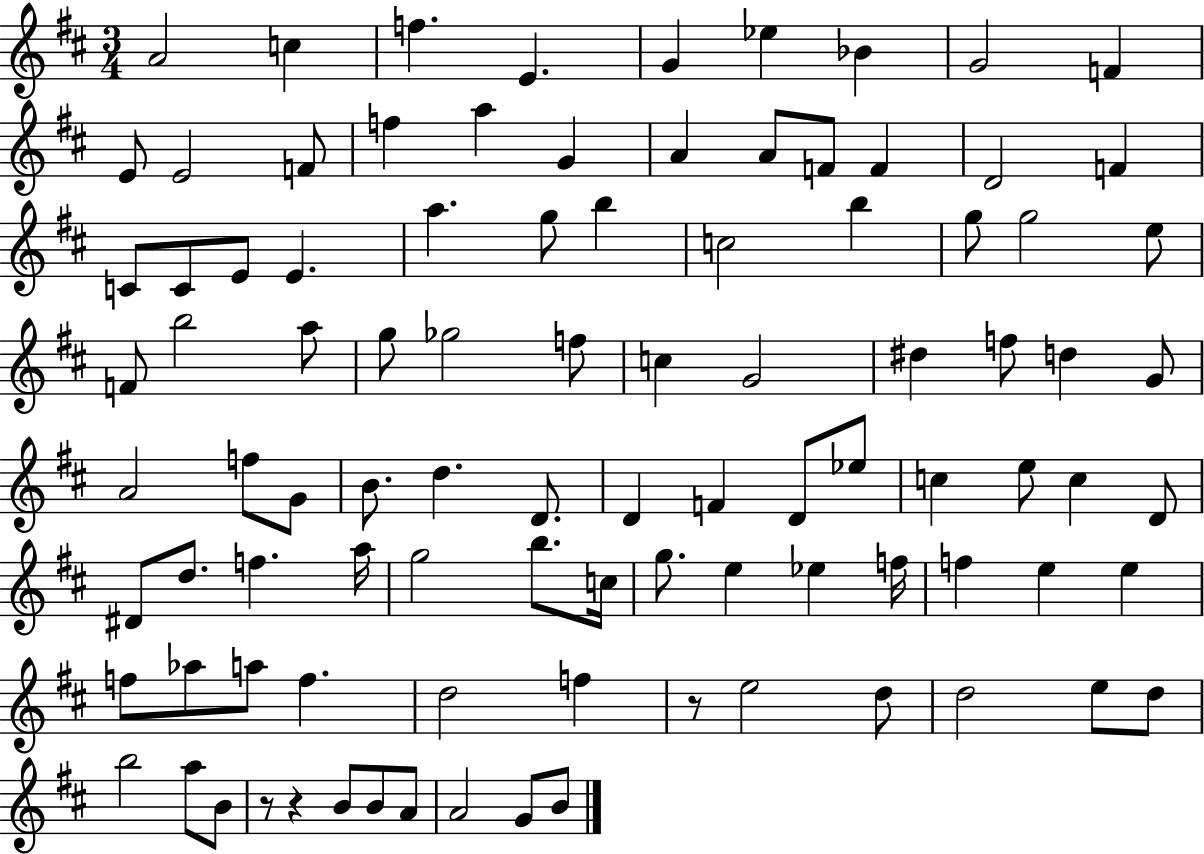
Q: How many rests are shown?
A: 3